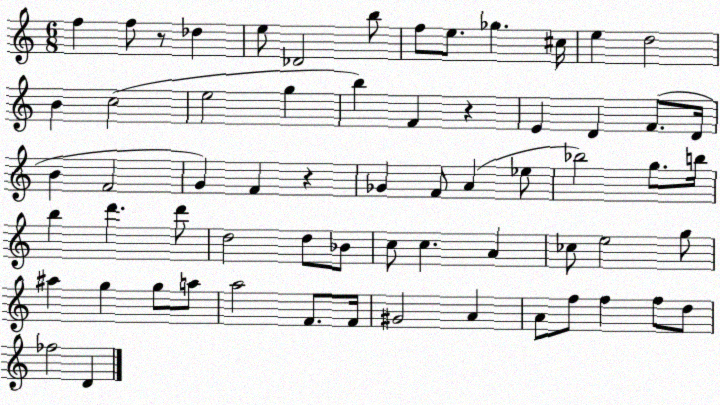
X:1
T:
M:6/8
L:1/8
K:C
f2 f z _d2 | e _D4 b | f e3/2 _g3 ^c/2 | e2 d4 |
B2 (c4 | e4 g2 | b2) F2 z2 | E2 D2 (F3/2 D/2 |
B2 F4 | G2) F2 z2 | _G2 F (A2 _e | _b4) g3/2 =b/2 |
b2 d'3 d' | d4 d _B | c c3 A2 | _c e4 g |
^a2 g2 g =a | a4 F3/2 F/2 | ^G4 A2 | A f f2 f d |
_f4 D2 |]